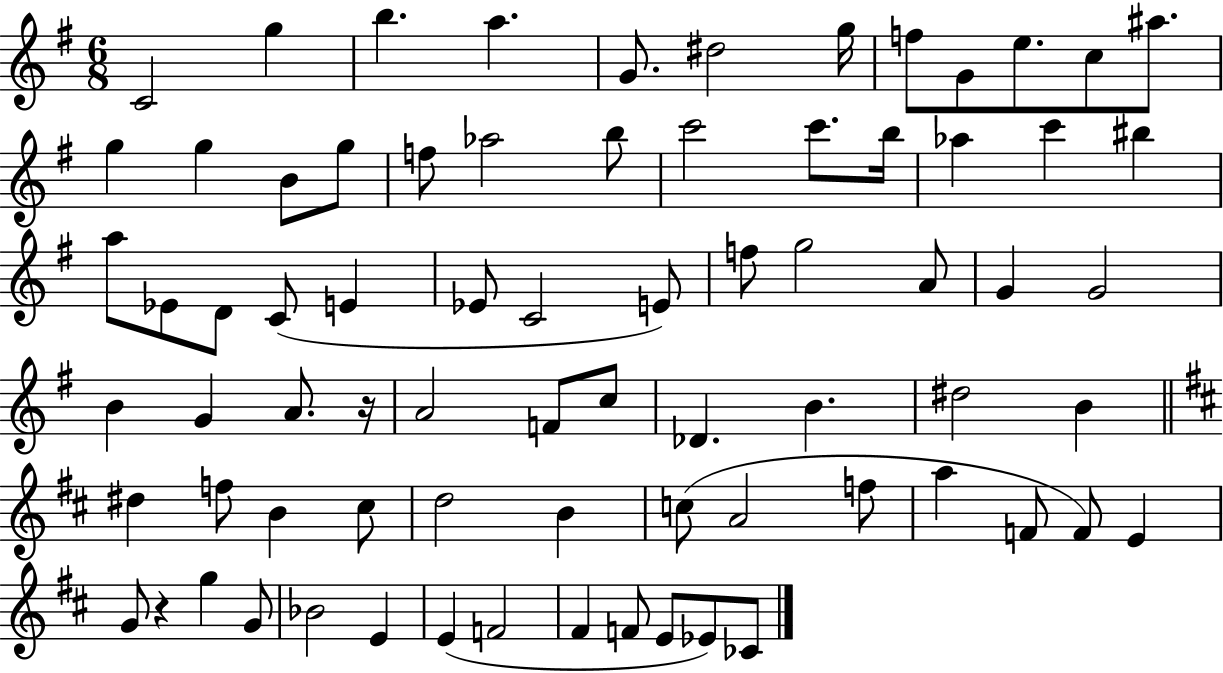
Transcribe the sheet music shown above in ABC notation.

X:1
T:
M:6/8
L:1/8
K:G
C4 g2 | b3 a3 | G3/2 ^d4 g/2 | =f G e3/2 c ^a3/2 |
g2 g2 B g | =f _a4 b | c'4 c'3/2 b/2 | _a2 c'2 ^b2 |
a _E D (C =E2 | _E C4 =E) | =f g4 A | G2 G4 |
B2 G2 A3/2 z/2 | A4 =F c | _D3 B3 | ^d4 B2 ||
K:Bm
^d2 =f B2 c | d4 B2 | (=c A4 =f | a2 =F =F) E2 |
G z2 g2 G | _B4 E2 | (E2 =F4 | F2 =F E _E) _C |]